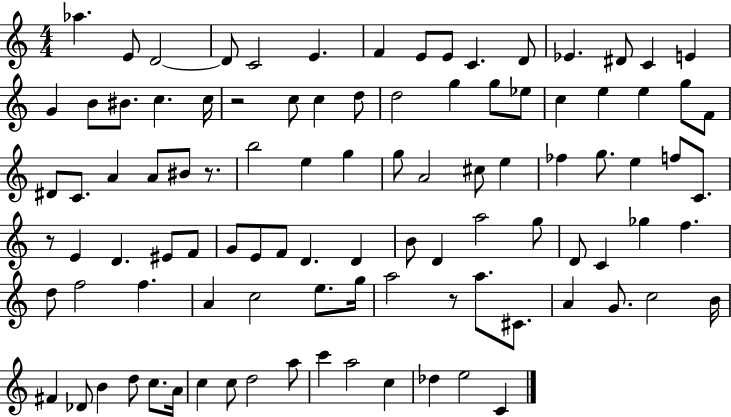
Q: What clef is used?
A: treble